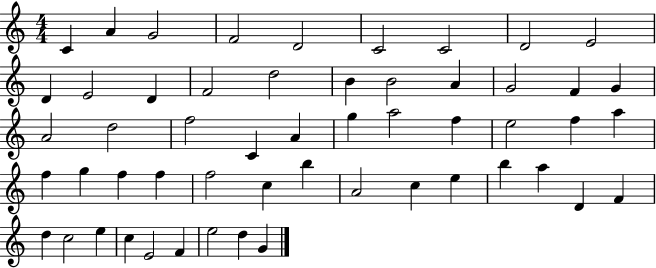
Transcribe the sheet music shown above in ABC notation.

X:1
T:
M:4/4
L:1/8
K:C
C2 A2 G4 | F4 D4 | C4 C4 | D4 E4 |
D2 E4 D2 | F4 d4 | B2 B4 A2 | G4 F2 G2 |
A4 d4 | f4 C2 A2 | g2 a4 f2 | e4 f2 a2 |
f2 g2 f2 f2 | f4 c2 b2 | A4 c2 e2 | b2 a2 D2 F2 |
d2 c4 e2 | c2 E4 F2 | e4 d2 G2 |]